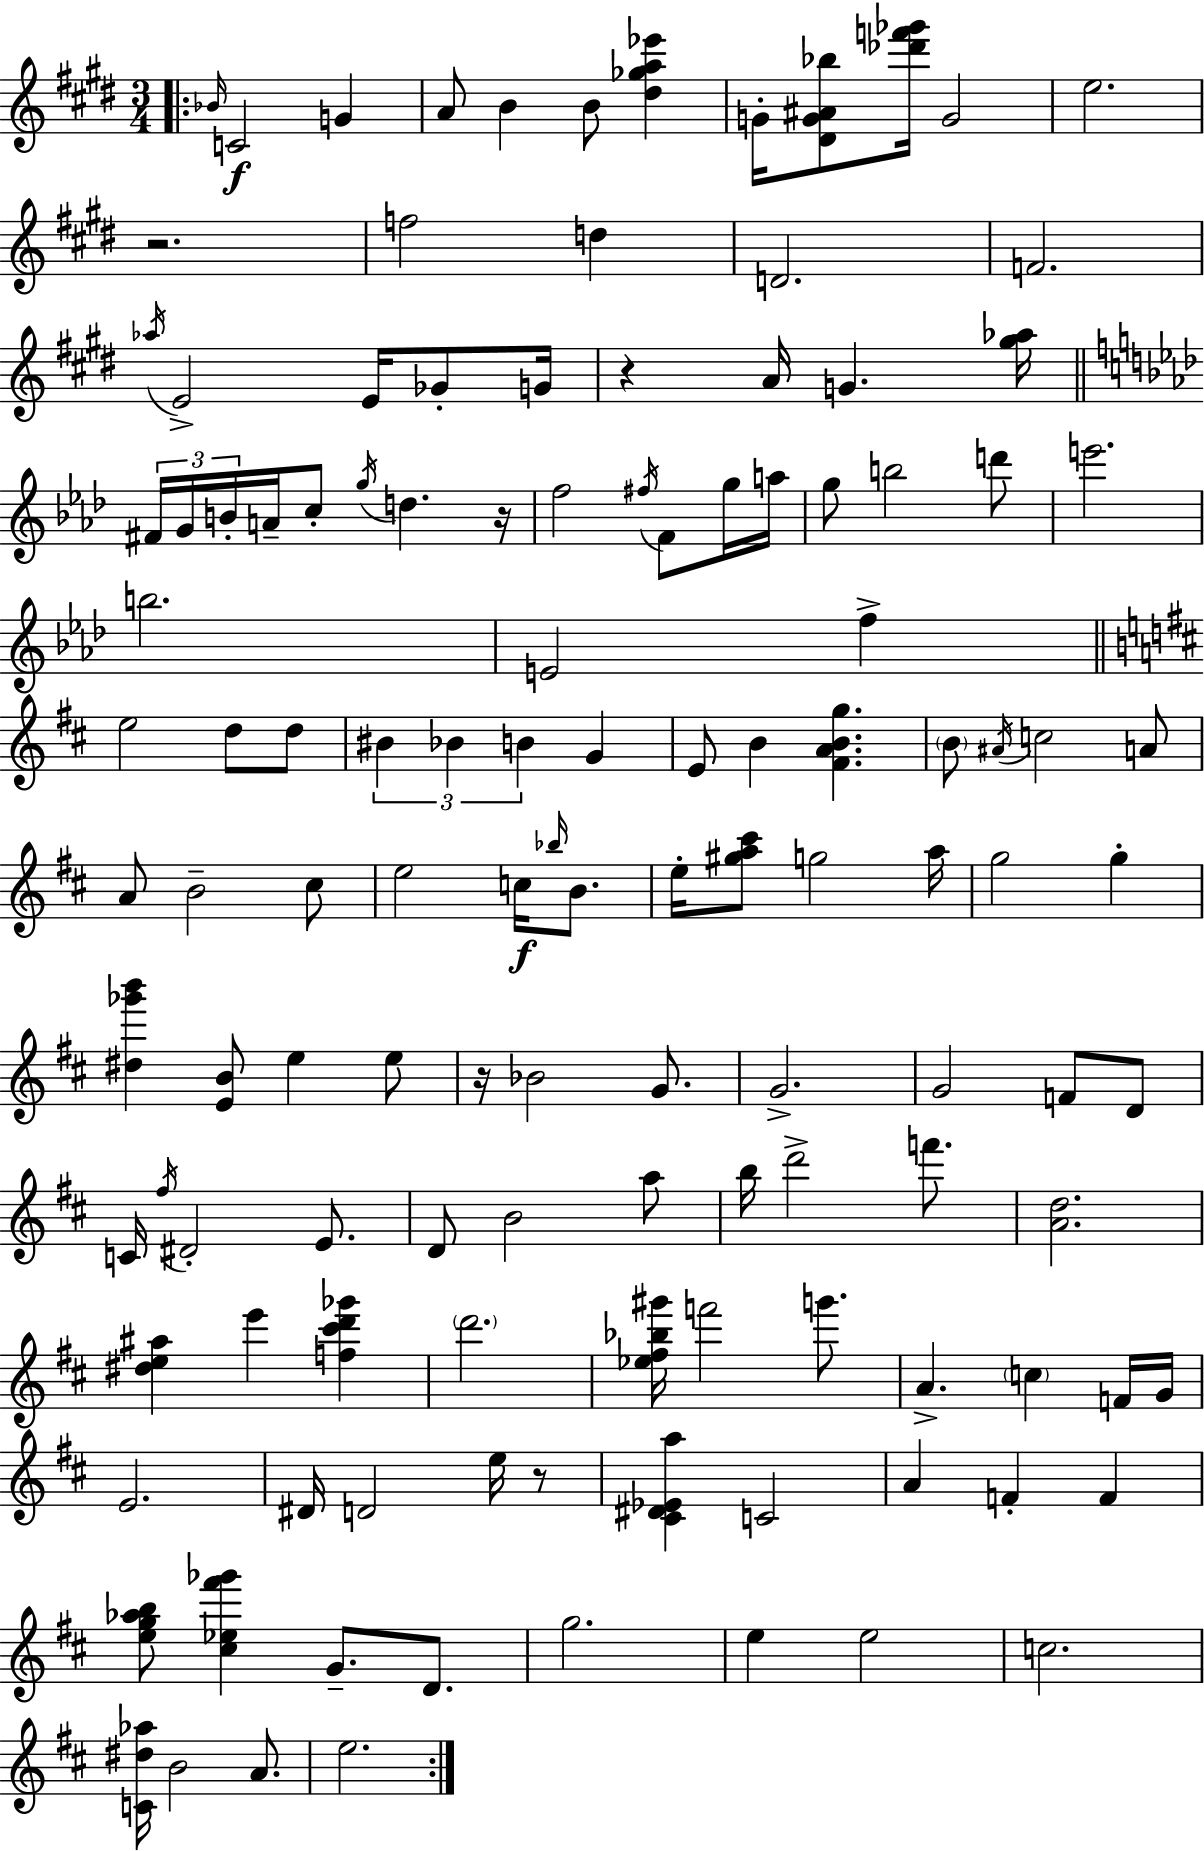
{
  \clef treble
  \numericTimeSignature
  \time 3/4
  \key e \major
  \repeat volta 2 { \bar ".|:" \grace { bes'16 }\f c'2 g'4 | a'8 b'4 b'8 <dis'' ges'' a'' ees'''>4 | g'16-. <dis' g' ais' bes''>8 <des''' f''' ges'''>16 g'2 | e''2. | \break r2. | f''2 d''4 | d'2. | f'2. | \break \acciaccatura { aes''16 } e'2-> e'16 ges'8-. g'16 | r4 a'16 g'4. <gis'' aes''>16 | \bar "||" \break \key aes \major \tuplet 3/2 { fis'16 g'16 b'16-. } a'16-- c''8-. \acciaccatura { g''16 } d''4. r16 | f''2 \acciaccatura { fis''16 } f'8 g''16 a''16 | g''8 b''2 d'''8 | e'''2. | \break b''2. | e'2 f''4-> | \bar "||" \break \key d \major e''2 d''8 d''8 | \tuplet 3/2 { bis'4 bes'4 b'4 } g'4 | e'8 b'4 <fis' a' b' g''>4. | \parenthesize b'8 \acciaccatura { ais'16 } c''2 a'8 | \break a'8 b'2-- cis''8 | e''2 c''16\f \grace { bes''16 } b'8. | e''16-. <gis'' a'' cis'''>8 g''2 a''16 | g''2 g''4-. | \break <dis'' ges''' b'''>4 <e' b'>8 e''4 e''8 | r16 bes'2 g'8. | g'2.-> | g'2 f'8 d'8 | \break c'16 \acciaccatura { fis''16 } dis'2-. e'8. | d'8 b'2 a''8 | b''16 d'''2-> f'''8. | <a' d''>2. | \break <dis'' e'' ais''>4 e'''4 <f'' cis''' d''' ges'''>4 | \parenthesize d'''2. | <ees'' fis'' bes'' gis'''>16 f'''2 g'''8. | a'4.-> \parenthesize c''4 f'16 g'16 | \break e'2. | dis'16 d'2 e''16 r8 | <cis' dis' ees' a''>4 c'2 | a'4 f'4-. f'4 | \break <e'' g'' aes'' b''>8 <cis'' ees'' fis''' ges'''>4 g'8.-- d'8. | g''2. | e''4 e''2 | c''2. | \break <c' dis'' aes''>16 b'2 a'8. | e''2. | }
}